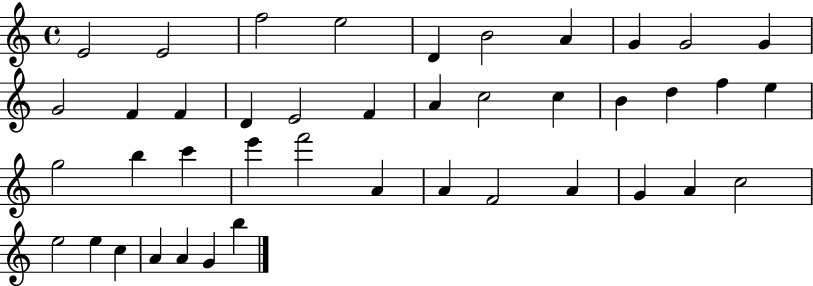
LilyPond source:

{
  \clef treble
  \time 4/4
  \defaultTimeSignature
  \key c \major
  e'2 e'2 | f''2 e''2 | d'4 b'2 a'4 | g'4 g'2 g'4 | \break g'2 f'4 f'4 | d'4 e'2 f'4 | a'4 c''2 c''4 | b'4 d''4 f''4 e''4 | \break g''2 b''4 c'''4 | e'''4 f'''2 a'4 | a'4 f'2 a'4 | g'4 a'4 c''2 | \break e''2 e''4 c''4 | a'4 a'4 g'4 b''4 | \bar "|."
}